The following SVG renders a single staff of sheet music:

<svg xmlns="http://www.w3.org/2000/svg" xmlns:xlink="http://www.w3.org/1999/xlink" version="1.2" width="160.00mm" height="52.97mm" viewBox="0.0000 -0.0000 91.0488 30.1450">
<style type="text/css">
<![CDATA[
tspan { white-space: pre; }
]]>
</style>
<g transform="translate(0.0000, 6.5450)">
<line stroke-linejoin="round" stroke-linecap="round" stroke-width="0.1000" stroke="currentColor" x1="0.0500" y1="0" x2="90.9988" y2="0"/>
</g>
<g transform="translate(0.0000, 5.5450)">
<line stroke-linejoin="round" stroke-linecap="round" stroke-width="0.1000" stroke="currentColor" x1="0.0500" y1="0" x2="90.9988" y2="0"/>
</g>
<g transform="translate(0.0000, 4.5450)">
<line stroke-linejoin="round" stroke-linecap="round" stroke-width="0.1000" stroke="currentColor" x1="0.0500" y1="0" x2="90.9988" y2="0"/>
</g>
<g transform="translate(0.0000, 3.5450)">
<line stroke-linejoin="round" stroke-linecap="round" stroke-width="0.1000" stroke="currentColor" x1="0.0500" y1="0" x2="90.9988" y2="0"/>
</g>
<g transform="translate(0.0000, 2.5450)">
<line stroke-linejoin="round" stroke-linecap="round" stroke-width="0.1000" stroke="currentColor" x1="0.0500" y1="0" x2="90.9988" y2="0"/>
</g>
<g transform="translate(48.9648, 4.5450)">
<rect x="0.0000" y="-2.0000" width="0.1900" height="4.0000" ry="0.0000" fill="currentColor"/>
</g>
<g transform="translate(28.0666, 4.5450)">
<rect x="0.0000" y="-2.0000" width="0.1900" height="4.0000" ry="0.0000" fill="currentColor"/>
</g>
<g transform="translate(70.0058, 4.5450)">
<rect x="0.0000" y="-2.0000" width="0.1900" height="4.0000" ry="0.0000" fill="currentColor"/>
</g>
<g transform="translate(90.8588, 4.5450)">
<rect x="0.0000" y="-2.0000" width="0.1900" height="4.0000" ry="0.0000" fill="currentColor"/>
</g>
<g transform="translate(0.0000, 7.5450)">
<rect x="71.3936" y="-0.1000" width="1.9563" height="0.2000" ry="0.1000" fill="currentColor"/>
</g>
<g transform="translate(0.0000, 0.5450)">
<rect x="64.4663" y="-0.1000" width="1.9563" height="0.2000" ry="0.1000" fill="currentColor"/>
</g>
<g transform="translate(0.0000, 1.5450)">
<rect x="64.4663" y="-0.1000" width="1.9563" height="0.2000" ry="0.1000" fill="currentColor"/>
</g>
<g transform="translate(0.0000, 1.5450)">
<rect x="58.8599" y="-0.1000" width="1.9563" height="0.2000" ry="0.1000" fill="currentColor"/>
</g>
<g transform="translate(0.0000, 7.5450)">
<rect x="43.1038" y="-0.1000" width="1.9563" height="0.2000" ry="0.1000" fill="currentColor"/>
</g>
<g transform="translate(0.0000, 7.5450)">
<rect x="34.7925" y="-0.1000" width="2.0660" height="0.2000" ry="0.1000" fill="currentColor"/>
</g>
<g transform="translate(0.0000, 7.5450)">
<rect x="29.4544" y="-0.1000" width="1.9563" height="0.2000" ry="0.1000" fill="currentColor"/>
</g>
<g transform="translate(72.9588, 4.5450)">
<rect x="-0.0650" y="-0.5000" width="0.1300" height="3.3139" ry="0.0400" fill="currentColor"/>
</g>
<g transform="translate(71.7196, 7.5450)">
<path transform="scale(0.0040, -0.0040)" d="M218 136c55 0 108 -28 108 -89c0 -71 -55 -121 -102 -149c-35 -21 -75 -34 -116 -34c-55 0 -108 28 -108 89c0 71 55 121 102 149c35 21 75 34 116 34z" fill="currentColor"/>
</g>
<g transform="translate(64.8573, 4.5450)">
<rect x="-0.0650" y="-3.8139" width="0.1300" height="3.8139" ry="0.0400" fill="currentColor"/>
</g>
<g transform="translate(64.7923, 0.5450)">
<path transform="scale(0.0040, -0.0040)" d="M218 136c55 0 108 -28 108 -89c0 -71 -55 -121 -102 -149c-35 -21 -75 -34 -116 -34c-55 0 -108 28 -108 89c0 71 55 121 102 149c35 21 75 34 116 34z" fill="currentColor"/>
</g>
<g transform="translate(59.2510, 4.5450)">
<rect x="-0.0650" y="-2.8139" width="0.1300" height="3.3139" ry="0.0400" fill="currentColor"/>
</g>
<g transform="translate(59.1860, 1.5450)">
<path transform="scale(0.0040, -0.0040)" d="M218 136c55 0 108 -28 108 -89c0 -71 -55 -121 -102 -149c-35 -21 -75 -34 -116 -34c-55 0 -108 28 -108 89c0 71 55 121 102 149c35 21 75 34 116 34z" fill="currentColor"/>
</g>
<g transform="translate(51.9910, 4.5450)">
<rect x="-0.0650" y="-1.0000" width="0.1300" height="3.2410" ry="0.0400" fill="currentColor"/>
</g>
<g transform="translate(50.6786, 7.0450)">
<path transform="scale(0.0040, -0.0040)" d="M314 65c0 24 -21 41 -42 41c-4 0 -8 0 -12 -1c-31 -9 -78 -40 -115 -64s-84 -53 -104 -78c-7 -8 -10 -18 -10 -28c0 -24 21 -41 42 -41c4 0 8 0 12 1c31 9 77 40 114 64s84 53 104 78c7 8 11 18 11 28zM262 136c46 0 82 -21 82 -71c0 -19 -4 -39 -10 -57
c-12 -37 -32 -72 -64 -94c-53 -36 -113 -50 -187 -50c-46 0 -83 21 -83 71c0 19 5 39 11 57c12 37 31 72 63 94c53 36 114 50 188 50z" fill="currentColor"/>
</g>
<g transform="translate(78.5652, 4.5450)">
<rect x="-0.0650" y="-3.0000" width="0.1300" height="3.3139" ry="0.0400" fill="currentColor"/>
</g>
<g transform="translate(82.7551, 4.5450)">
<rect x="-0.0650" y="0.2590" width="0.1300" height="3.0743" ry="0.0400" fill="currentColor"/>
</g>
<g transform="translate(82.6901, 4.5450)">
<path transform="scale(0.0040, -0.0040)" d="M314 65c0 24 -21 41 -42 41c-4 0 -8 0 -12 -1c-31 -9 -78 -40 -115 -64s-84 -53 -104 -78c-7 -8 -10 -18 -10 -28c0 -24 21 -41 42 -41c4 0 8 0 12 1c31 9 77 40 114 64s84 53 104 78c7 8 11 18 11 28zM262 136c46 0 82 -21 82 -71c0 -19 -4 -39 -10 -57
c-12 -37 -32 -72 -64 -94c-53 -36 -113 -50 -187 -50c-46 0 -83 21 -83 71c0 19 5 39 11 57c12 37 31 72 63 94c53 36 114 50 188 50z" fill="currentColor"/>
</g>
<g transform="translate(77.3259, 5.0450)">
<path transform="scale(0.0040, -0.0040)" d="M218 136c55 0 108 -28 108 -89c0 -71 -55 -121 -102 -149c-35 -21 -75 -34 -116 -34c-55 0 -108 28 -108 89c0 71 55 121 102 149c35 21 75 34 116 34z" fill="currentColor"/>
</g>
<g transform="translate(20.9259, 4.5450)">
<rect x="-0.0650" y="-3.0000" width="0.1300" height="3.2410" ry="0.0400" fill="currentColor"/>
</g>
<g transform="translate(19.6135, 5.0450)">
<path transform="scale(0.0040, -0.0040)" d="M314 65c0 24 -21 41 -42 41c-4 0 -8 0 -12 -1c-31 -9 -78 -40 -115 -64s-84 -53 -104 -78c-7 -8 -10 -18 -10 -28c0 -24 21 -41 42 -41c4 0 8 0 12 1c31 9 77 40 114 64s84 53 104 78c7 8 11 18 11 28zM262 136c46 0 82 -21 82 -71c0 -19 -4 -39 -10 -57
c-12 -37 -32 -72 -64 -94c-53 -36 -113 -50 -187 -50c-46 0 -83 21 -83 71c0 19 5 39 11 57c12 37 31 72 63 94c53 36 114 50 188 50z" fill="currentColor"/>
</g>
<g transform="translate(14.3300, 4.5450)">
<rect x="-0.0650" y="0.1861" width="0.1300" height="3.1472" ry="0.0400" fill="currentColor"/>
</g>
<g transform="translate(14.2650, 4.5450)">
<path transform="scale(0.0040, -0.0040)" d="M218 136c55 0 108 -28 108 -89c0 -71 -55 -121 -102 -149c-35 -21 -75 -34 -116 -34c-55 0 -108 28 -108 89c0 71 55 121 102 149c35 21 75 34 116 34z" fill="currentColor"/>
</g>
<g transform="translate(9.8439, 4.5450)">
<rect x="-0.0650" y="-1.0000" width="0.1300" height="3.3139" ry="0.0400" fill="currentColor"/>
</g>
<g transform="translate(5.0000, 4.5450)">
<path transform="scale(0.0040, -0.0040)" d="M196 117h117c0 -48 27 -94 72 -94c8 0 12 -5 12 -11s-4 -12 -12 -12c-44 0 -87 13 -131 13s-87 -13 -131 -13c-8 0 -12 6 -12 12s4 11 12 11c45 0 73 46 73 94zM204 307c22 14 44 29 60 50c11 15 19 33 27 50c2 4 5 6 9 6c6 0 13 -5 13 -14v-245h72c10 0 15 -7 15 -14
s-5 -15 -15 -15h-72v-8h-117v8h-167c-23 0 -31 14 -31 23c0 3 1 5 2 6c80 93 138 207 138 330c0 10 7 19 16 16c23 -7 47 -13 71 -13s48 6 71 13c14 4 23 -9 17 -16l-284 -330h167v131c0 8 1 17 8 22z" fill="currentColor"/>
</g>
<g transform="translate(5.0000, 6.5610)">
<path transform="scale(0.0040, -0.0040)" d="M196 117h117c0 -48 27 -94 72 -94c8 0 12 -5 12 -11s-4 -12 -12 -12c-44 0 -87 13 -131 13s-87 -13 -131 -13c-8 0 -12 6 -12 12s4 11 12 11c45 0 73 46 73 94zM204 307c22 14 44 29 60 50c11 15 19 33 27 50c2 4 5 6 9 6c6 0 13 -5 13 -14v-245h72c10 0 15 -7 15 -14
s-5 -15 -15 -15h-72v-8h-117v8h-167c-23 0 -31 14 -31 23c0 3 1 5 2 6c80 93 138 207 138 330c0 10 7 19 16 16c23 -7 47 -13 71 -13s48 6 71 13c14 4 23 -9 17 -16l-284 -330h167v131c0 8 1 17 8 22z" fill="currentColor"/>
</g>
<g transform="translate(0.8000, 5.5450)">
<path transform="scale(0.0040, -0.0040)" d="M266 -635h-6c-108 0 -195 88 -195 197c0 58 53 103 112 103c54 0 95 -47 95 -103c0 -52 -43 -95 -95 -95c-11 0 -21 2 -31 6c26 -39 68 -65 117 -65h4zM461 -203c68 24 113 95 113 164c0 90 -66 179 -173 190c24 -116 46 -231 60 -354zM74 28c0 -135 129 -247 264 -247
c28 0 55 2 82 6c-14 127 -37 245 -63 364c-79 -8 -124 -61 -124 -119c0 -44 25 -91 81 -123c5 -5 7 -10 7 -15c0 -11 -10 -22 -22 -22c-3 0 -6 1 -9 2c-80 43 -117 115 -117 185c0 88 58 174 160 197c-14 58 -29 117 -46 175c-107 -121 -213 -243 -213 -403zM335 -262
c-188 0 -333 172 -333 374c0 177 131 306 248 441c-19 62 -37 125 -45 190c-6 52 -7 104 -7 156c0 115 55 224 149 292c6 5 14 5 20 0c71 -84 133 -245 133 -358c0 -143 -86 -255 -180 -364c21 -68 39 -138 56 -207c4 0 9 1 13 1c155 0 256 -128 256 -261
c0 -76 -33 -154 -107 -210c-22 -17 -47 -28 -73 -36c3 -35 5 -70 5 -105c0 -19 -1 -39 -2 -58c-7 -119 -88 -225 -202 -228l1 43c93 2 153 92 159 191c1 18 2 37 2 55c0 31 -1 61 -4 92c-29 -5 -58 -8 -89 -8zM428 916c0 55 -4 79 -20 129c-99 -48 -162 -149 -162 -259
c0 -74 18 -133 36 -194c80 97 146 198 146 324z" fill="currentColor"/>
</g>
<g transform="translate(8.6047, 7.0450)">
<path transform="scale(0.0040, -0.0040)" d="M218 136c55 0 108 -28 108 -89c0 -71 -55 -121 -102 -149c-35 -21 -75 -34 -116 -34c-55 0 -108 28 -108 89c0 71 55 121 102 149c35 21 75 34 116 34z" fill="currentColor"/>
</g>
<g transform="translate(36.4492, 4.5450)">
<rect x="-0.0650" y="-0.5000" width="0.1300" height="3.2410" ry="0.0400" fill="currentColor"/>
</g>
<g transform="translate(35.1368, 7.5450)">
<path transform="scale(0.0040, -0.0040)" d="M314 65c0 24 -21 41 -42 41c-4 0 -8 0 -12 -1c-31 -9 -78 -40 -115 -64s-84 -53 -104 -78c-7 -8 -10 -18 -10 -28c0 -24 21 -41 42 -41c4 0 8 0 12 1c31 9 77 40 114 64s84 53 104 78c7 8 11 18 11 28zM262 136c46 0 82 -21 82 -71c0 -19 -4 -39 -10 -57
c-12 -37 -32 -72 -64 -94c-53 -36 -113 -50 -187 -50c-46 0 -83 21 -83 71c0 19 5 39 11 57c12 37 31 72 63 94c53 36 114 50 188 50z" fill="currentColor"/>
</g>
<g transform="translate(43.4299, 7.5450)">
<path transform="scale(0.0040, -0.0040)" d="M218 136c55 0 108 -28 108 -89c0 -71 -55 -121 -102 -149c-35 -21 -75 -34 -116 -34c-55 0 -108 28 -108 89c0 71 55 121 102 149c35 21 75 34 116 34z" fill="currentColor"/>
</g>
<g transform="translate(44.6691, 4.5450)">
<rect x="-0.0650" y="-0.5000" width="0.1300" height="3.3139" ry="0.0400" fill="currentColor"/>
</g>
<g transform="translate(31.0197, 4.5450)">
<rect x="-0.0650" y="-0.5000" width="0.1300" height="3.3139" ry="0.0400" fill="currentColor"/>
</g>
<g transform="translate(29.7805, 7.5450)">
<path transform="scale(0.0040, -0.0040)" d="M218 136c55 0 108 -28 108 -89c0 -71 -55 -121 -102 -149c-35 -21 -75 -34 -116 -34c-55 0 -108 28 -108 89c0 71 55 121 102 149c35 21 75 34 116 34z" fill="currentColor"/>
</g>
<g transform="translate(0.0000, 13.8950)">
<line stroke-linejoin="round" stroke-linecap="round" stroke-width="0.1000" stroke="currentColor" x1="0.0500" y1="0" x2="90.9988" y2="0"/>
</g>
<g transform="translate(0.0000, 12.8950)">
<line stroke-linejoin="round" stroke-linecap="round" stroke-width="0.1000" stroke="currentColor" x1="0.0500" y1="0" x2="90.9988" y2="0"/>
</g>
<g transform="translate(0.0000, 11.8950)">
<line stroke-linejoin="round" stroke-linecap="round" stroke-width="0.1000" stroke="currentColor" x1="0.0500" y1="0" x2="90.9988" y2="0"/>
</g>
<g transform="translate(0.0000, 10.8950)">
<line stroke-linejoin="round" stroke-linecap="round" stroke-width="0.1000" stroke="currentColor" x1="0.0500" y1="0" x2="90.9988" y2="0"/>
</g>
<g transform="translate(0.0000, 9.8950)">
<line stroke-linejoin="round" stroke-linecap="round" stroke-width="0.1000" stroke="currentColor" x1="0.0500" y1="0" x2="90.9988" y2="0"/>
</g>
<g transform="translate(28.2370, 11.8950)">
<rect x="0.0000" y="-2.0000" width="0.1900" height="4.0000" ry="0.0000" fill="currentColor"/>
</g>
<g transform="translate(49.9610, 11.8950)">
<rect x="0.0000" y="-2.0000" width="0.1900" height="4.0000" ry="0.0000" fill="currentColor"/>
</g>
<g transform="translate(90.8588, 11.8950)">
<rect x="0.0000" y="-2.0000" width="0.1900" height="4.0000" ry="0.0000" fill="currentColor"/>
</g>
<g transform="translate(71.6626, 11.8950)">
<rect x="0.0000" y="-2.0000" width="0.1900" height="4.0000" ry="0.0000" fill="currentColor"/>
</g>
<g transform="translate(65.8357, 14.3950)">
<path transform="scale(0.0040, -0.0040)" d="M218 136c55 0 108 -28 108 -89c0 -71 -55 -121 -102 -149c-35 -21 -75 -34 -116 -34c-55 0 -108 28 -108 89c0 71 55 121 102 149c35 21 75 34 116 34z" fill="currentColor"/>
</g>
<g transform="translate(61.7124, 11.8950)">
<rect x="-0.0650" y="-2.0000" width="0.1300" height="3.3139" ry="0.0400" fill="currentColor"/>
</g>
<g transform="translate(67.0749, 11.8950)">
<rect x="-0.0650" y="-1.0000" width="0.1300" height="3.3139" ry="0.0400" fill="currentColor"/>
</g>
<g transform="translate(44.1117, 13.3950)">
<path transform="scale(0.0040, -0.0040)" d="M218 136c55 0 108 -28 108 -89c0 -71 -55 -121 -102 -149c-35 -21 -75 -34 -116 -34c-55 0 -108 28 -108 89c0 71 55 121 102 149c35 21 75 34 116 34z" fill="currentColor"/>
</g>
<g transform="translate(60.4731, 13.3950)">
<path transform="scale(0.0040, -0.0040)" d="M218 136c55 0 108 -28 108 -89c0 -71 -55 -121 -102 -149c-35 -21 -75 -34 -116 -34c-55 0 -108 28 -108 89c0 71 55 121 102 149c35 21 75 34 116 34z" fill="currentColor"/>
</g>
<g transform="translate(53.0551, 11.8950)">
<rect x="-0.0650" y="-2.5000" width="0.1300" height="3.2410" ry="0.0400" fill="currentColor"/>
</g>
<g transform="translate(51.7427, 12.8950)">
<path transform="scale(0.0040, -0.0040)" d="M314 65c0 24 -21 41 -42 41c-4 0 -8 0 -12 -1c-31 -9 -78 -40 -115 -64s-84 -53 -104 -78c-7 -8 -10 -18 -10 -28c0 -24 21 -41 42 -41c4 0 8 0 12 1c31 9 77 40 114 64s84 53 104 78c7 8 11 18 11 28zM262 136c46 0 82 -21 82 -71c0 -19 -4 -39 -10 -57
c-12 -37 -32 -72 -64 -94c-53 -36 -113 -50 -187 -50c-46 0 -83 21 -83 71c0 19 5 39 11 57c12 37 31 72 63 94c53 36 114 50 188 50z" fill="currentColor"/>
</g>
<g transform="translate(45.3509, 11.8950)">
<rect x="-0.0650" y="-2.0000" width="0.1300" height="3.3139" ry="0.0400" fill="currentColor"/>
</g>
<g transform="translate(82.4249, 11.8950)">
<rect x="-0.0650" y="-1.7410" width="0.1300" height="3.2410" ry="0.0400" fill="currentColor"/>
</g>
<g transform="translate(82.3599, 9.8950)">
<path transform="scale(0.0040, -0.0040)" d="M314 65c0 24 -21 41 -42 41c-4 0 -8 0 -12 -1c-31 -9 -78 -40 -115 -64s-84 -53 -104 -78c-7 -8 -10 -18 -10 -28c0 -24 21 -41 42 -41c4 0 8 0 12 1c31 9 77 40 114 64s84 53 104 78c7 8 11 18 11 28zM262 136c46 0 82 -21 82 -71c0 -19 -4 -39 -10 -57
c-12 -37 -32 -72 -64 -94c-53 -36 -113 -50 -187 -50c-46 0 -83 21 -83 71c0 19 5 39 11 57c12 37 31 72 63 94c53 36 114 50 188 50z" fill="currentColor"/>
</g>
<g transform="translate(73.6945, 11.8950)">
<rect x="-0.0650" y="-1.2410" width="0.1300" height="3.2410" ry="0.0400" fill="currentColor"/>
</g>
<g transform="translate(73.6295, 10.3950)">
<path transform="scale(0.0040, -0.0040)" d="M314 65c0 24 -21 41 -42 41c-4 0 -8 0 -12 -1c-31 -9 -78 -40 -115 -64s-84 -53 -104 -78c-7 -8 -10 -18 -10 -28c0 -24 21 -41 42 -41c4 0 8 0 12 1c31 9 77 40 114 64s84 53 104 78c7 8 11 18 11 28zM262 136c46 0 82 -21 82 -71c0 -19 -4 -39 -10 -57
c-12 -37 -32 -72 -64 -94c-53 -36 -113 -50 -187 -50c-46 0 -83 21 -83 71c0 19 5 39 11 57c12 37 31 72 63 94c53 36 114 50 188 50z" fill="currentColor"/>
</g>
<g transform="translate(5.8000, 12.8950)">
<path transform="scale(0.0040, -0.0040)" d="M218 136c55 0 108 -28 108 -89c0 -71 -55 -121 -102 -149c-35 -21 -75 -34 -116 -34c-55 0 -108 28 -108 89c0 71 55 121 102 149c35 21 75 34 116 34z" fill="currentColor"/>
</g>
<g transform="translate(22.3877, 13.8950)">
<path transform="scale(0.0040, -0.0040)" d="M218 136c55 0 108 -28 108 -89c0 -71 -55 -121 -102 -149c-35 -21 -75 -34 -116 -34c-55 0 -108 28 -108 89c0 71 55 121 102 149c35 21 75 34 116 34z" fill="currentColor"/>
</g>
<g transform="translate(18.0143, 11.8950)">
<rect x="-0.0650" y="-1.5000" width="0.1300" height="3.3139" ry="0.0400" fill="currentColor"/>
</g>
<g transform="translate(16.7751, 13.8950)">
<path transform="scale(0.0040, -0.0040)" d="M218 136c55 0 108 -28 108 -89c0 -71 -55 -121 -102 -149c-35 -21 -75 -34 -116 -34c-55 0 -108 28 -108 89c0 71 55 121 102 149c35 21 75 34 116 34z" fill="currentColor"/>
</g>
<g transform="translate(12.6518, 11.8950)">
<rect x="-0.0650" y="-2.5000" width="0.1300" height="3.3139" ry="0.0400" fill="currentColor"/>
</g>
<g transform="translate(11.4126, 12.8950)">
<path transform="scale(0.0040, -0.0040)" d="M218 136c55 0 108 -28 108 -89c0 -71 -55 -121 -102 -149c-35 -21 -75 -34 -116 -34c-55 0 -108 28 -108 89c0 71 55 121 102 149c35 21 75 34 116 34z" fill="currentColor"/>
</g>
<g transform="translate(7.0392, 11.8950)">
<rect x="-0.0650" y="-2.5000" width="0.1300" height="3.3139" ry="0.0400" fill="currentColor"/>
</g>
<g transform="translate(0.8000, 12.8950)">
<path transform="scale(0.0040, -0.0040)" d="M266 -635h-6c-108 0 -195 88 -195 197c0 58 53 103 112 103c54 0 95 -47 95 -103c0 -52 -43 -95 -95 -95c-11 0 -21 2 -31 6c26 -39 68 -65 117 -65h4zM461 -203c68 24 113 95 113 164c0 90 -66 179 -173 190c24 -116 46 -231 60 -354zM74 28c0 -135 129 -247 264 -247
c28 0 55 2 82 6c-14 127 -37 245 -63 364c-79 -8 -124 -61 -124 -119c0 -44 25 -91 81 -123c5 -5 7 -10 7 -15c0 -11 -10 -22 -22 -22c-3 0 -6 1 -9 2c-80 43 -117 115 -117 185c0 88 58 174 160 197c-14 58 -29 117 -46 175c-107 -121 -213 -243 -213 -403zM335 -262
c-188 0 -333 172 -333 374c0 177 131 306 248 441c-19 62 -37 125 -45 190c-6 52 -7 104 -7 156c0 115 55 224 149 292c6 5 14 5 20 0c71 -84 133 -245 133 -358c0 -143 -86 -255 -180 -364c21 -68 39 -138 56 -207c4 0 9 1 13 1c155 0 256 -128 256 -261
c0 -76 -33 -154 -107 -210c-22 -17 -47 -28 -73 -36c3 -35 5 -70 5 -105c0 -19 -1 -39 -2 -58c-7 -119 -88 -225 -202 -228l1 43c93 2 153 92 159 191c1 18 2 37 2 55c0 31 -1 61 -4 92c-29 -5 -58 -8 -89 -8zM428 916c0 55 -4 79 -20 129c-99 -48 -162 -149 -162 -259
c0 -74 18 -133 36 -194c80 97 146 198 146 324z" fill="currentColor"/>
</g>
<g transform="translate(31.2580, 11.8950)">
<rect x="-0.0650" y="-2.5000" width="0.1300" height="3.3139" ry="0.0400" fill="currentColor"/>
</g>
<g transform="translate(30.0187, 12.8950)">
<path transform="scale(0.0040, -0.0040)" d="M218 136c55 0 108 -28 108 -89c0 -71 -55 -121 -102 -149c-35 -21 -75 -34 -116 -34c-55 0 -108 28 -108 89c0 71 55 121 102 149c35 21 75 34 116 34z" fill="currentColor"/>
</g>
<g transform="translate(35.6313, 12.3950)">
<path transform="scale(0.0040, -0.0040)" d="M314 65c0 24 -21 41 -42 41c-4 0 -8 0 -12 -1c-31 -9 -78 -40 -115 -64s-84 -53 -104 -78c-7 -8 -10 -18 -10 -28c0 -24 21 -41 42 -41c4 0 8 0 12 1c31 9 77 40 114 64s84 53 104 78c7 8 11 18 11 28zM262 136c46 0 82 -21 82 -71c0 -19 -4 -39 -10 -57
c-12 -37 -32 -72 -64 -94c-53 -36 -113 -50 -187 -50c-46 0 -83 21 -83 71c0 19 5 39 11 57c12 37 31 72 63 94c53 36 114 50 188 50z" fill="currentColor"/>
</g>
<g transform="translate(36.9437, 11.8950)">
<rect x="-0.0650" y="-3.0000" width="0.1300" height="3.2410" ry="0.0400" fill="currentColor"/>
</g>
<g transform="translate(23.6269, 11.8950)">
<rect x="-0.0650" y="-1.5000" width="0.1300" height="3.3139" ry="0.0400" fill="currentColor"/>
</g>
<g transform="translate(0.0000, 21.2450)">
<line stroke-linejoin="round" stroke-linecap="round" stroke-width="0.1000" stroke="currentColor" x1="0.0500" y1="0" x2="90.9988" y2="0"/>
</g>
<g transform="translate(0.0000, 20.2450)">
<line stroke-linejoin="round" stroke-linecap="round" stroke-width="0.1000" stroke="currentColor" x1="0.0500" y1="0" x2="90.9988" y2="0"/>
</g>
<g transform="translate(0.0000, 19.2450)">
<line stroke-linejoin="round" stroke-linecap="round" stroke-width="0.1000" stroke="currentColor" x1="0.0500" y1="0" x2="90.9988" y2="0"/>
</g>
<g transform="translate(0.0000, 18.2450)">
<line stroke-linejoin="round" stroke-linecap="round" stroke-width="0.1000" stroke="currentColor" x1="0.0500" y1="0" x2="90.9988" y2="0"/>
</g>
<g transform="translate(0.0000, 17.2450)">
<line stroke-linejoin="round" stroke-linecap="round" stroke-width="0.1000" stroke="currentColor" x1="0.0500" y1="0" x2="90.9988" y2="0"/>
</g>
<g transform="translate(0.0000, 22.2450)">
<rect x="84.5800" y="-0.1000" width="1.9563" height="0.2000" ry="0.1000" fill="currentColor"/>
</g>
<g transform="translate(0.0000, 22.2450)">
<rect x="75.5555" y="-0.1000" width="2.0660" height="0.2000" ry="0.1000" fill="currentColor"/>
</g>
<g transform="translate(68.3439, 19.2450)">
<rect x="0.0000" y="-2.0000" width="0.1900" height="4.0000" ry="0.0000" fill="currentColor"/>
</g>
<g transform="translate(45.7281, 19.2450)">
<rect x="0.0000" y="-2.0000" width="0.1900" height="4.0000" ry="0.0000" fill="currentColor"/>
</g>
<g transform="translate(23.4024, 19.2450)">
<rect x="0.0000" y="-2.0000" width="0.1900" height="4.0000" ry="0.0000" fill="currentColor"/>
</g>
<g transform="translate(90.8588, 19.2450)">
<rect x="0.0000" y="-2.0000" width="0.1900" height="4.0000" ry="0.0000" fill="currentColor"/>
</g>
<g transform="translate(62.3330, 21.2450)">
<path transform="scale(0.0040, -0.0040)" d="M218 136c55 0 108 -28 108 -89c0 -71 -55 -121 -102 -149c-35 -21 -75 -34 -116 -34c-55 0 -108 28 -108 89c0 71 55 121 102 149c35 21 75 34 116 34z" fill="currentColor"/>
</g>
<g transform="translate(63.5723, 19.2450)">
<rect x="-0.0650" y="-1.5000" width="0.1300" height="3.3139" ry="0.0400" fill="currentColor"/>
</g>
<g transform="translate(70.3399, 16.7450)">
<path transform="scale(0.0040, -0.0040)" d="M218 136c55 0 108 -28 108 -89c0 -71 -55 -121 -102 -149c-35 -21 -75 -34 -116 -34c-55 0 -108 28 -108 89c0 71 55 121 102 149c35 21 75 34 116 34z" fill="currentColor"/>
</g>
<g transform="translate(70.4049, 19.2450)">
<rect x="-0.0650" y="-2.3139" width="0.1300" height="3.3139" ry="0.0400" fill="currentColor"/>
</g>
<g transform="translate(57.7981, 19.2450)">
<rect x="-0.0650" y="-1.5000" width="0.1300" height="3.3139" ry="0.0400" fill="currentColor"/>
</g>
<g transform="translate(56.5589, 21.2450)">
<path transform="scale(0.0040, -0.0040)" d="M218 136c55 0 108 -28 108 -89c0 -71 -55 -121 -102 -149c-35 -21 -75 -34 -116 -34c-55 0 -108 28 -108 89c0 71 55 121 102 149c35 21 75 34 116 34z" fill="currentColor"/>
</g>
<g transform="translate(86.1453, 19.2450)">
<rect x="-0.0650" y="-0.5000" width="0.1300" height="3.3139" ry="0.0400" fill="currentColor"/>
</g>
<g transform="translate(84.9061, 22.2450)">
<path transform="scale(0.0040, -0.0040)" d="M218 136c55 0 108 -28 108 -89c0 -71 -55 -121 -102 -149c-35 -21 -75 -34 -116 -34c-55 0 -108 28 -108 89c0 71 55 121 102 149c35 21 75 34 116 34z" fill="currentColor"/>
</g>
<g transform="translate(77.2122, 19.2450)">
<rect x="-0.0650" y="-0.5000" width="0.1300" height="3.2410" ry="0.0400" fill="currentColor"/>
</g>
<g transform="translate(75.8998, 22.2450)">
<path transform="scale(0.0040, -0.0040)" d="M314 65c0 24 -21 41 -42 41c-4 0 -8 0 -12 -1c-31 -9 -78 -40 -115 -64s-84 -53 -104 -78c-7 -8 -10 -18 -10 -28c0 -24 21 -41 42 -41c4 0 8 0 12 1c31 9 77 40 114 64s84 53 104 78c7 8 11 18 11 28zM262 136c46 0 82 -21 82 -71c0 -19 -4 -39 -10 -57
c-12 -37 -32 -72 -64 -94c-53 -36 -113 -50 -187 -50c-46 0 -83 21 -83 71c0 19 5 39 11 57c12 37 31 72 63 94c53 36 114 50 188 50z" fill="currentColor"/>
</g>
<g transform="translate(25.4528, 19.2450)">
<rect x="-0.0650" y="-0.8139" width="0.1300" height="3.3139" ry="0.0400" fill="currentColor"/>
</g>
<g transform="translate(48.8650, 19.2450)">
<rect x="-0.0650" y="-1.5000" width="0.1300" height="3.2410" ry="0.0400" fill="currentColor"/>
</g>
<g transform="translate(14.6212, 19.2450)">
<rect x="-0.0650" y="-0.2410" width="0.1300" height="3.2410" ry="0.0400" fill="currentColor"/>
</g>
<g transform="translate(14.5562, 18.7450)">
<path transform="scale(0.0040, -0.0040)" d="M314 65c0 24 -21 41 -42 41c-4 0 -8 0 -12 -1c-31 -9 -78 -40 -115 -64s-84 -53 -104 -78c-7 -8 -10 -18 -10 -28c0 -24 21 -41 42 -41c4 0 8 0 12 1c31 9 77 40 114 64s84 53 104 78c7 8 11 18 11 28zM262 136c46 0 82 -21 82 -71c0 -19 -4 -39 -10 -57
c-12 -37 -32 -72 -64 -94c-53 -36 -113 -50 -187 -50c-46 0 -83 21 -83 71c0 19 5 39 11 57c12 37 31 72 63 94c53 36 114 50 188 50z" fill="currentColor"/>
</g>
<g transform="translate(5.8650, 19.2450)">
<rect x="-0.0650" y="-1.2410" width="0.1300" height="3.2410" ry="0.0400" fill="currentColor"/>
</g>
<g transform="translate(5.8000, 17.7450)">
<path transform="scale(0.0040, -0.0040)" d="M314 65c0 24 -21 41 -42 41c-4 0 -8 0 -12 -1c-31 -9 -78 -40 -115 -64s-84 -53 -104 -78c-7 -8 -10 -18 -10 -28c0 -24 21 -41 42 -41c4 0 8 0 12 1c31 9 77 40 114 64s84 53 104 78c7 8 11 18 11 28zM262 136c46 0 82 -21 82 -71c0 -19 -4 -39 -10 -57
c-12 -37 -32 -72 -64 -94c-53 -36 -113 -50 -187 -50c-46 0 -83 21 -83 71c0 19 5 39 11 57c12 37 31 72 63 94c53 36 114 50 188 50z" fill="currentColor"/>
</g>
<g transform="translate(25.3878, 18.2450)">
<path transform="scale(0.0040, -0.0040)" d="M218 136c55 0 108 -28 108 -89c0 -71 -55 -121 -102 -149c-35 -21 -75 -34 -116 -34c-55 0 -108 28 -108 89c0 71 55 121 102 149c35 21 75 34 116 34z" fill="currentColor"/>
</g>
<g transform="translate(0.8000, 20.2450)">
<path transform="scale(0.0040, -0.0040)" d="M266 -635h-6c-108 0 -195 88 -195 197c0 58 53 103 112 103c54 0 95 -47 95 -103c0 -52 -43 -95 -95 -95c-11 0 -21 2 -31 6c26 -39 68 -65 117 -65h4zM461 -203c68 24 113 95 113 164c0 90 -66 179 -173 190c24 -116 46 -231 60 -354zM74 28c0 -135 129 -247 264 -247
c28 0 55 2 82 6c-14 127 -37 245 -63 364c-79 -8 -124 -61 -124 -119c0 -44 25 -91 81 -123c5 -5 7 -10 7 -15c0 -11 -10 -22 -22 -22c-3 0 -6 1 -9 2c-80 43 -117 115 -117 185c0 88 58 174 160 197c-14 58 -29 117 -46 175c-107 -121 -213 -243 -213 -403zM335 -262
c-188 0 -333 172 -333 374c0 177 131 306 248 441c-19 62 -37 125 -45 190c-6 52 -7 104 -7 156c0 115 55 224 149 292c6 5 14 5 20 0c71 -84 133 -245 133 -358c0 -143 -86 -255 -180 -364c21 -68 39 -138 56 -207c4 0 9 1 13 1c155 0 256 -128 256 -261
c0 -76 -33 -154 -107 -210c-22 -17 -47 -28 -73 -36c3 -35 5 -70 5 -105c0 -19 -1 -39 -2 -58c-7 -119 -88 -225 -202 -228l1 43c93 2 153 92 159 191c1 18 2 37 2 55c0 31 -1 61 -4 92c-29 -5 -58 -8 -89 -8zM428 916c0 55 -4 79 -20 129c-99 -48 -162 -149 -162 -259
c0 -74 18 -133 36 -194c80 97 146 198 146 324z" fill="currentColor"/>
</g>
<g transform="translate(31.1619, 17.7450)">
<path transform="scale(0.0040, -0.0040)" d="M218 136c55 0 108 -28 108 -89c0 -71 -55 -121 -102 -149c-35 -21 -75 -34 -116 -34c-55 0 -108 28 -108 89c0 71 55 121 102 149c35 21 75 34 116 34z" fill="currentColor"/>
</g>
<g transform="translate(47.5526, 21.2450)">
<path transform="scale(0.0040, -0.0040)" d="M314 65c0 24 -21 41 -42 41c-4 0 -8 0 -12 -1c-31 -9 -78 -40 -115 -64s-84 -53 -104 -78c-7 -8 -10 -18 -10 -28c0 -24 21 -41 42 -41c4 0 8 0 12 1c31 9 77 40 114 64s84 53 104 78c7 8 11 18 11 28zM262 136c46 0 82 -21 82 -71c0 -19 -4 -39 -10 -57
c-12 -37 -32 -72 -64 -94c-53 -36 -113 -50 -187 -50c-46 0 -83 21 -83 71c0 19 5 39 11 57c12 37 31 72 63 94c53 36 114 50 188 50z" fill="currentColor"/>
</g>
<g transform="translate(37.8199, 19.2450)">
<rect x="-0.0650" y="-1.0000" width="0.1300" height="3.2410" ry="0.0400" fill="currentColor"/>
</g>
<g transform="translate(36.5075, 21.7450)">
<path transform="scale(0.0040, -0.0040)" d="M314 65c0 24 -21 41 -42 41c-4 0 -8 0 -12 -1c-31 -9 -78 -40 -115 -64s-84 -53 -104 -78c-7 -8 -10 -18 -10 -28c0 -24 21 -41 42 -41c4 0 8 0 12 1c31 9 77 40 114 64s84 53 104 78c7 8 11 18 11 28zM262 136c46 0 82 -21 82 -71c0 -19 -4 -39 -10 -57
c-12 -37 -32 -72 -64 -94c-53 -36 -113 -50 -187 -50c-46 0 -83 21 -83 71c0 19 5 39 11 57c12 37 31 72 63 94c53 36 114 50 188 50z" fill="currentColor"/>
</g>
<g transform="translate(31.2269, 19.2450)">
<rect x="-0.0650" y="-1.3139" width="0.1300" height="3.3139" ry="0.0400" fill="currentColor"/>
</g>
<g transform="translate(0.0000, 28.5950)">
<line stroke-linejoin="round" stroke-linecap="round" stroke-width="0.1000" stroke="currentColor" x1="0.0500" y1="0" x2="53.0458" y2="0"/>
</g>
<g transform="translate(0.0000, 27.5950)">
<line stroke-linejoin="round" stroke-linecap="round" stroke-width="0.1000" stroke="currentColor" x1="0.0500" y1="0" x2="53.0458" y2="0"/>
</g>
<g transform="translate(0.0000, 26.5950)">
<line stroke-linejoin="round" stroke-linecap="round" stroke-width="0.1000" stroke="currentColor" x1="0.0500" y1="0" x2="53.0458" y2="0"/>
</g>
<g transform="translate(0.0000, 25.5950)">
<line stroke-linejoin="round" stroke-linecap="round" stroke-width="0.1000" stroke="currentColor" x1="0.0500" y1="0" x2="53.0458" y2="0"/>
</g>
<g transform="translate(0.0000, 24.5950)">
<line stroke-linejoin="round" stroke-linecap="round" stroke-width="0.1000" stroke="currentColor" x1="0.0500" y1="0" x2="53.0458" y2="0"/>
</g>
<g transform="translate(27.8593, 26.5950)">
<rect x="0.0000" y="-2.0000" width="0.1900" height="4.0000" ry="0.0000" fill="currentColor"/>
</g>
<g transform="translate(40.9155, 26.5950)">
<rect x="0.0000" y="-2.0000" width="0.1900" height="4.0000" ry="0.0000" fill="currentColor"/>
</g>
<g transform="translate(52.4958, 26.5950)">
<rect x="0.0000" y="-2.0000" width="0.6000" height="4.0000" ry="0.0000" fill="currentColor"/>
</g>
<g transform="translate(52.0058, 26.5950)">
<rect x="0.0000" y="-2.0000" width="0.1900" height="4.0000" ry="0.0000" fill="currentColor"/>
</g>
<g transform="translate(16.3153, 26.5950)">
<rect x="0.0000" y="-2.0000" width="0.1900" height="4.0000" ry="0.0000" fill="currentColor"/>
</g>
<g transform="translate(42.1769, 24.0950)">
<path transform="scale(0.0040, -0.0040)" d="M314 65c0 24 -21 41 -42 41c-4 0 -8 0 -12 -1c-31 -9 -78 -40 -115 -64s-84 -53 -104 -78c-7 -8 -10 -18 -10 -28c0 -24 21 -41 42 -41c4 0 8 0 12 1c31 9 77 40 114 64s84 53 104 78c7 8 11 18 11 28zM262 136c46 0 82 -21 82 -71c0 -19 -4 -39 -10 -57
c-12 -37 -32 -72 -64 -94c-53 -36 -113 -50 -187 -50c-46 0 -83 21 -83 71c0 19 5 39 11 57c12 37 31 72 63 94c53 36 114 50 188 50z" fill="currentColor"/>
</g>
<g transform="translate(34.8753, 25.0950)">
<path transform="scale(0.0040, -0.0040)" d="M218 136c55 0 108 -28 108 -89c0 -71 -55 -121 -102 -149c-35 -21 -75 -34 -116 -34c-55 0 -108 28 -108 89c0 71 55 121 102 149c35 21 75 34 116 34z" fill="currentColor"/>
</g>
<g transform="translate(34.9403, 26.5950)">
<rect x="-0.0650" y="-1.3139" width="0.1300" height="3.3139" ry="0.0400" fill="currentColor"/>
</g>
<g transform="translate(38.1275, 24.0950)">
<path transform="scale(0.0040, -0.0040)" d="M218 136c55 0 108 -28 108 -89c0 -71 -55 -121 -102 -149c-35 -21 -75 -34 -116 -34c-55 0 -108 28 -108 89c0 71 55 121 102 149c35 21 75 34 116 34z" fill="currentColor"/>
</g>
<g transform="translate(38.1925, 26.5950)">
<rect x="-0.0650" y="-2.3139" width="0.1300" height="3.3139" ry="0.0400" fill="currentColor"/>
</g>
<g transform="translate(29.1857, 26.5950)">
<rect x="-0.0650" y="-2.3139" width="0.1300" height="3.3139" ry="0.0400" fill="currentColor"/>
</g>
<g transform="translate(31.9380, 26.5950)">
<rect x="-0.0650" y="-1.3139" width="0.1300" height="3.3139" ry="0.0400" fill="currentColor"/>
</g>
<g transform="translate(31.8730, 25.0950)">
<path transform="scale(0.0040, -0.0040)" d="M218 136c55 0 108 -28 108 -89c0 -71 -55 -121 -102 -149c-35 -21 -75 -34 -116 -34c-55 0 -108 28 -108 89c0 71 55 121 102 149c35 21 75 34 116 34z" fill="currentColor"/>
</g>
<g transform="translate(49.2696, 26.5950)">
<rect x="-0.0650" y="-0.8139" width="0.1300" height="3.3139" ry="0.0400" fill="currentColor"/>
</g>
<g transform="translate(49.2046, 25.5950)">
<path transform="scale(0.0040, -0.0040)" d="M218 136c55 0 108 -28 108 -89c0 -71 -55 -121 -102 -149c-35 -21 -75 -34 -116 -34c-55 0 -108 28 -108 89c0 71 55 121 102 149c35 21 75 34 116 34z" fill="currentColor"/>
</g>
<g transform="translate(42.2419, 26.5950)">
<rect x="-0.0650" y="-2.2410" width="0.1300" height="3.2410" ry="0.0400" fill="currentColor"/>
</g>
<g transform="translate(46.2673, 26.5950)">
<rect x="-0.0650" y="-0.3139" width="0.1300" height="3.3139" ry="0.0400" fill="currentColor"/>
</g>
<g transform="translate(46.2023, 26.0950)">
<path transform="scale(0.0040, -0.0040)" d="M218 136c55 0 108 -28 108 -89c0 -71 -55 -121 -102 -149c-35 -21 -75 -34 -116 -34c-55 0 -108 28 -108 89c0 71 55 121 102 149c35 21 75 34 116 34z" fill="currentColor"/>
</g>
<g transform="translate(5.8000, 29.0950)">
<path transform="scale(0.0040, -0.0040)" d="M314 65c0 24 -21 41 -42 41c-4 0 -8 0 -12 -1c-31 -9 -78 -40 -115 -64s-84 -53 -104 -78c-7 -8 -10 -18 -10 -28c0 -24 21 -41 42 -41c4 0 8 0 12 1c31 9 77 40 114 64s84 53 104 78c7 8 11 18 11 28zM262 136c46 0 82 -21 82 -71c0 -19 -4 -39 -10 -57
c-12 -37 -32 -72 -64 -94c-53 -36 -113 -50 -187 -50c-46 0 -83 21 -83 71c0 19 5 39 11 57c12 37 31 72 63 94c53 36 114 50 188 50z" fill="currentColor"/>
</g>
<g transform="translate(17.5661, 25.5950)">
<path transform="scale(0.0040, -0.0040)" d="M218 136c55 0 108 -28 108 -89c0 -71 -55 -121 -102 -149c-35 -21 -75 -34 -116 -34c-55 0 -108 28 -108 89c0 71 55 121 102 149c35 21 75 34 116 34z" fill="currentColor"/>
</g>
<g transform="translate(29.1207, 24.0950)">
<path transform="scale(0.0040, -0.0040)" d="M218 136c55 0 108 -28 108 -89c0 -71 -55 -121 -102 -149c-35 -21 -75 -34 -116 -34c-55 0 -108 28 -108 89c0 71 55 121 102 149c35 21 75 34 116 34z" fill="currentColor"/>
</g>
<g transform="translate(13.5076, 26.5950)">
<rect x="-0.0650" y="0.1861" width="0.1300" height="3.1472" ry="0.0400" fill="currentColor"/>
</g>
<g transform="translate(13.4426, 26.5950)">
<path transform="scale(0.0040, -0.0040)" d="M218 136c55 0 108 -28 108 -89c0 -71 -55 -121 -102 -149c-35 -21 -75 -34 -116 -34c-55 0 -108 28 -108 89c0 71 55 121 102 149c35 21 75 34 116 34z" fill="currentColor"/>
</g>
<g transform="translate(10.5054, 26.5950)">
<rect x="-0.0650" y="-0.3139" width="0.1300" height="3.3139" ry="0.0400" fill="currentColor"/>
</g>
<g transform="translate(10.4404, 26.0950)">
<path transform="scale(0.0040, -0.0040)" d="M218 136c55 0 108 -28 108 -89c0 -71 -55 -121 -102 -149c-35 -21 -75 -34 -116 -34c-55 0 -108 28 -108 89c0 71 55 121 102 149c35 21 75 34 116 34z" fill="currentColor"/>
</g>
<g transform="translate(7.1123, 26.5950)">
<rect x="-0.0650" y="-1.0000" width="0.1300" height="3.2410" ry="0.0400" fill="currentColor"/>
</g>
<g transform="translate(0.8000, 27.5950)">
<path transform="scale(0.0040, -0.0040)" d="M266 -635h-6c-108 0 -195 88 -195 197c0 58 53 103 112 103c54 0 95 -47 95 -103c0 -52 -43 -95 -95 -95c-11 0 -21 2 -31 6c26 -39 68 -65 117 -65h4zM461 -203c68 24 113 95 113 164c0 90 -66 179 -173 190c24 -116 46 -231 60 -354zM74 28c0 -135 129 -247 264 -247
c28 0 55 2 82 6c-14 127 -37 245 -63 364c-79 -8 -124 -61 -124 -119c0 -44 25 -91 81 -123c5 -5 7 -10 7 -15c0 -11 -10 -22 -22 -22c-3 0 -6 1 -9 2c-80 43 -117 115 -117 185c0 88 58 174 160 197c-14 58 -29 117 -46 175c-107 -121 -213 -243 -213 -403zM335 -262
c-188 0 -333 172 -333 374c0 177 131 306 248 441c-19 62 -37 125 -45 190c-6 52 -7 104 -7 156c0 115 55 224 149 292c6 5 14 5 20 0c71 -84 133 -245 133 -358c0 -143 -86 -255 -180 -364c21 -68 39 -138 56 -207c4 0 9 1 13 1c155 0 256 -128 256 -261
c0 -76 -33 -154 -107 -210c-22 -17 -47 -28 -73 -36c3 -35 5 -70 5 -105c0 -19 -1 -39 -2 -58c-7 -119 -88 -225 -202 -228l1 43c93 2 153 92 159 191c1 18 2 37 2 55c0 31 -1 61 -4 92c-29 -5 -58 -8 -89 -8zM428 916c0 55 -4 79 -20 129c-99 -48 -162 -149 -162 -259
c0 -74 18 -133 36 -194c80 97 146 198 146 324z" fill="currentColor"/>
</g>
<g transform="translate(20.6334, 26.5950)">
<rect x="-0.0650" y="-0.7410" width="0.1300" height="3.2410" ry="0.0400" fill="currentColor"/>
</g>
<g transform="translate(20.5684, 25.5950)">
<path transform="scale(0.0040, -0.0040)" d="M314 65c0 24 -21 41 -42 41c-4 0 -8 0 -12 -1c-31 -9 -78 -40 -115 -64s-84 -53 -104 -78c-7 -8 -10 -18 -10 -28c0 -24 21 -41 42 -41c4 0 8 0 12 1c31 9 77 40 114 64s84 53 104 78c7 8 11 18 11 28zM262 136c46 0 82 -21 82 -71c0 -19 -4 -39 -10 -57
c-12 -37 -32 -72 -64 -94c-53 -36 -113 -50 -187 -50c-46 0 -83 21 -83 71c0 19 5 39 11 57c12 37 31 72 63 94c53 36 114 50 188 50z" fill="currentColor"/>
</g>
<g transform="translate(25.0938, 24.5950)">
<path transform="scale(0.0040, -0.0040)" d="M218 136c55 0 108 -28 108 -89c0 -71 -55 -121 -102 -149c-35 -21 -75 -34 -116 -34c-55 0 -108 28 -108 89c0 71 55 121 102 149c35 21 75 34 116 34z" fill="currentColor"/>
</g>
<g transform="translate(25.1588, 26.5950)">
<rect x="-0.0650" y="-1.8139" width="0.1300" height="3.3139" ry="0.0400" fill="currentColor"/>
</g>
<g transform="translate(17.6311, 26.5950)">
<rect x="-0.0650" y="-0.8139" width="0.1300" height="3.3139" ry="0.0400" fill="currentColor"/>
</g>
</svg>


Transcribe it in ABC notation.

X:1
T:
M:4/4
L:1/8
K:C
D2 B2 A4 | C2 C4 C2 | D4 a2 c'2 | C2 A2 B4 |
G2 G2 E2 E2 | G2 A4 F2 | G4 F2 D2 | e4 f4 |
e4 c4 | d2 e2 D4 | E4 E2 E2 | g2 C4 C2 |
D4 c2 B2 | d2 d4 f2 | g2 e2 e2 g2 | g4 c2 d2 |]